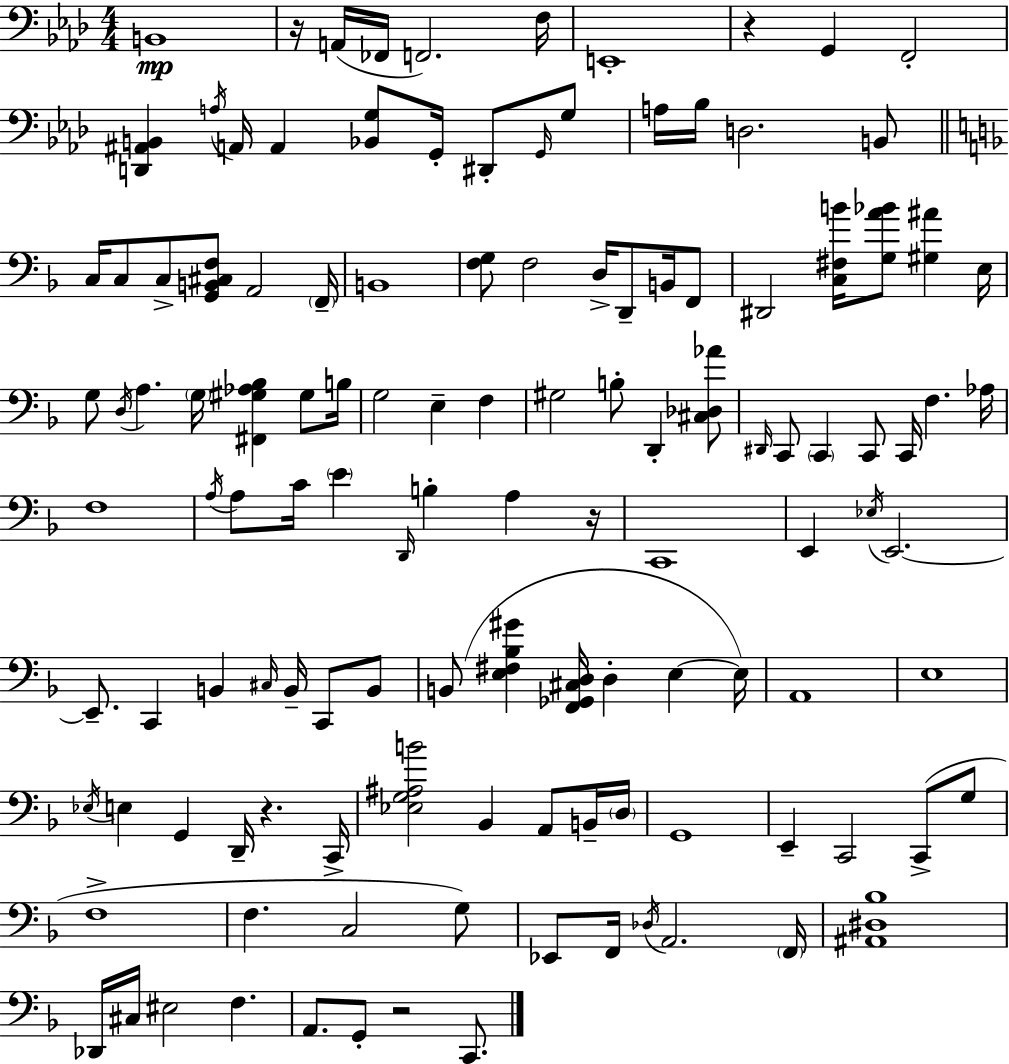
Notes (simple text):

B2/w R/s A2/s Fb2/s F2/h. F3/s E2/w R/q G2/q F2/h [D2,A#2,B2]/q {A3/s} A2/s A2/q [Bb2,G3]/e G2/s D#2/e {G2/s} G3/e A3/s Bb3/s D3/h. B2/e C3/s C3/e C3/e [G2,B2,C#3,F3]/e A2/h F2/s B2/w [F3,G3]/e F3/h D3/s D2/e B2/s F2/e D#2/h [C3,F#3,B4]/s [G3,A4,Bb4]/e [G#3,A#4]/q E3/s G3/e {D3/s} A3/q. G3/s [F#2,G#3,Ab3,Bb3]/q G#3/e B3/s G3/h E3/q F3/q G#3/h B3/e D2/q [C#3,Db3,Ab4]/e {D#2/s} C2/e C2/q C2/e C2/s F3/q. Ab3/s F3/w {A3/s} A3/e C4/s E4/q {D2/s} B3/q A3/q R/s C2/w E2/q {Eb3/s} E2/h. E2/e. C2/q B2/q {C#3/s} B2/s C2/e B2/e B2/e [E3,F#3,Bb3,G#4]/q [F2,Gb2,C#3,D3]/s D3/q E3/q E3/s A2/w E3/w {Eb3/s} E3/q G2/q D2/s R/q. C2/s [Eb3,G3,A#3,B4]/h Bb2/q A2/e B2/s D3/s G2/w E2/q C2/h C2/e G3/e F3/w F3/q. C3/h G3/e Eb2/e F2/s {Db3/s} A2/h. F2/s [A#2,D#3,Bb3]/w Db2/s C#3/s E#3/h F3/q. A2/e. G2/e R/h C2/e.